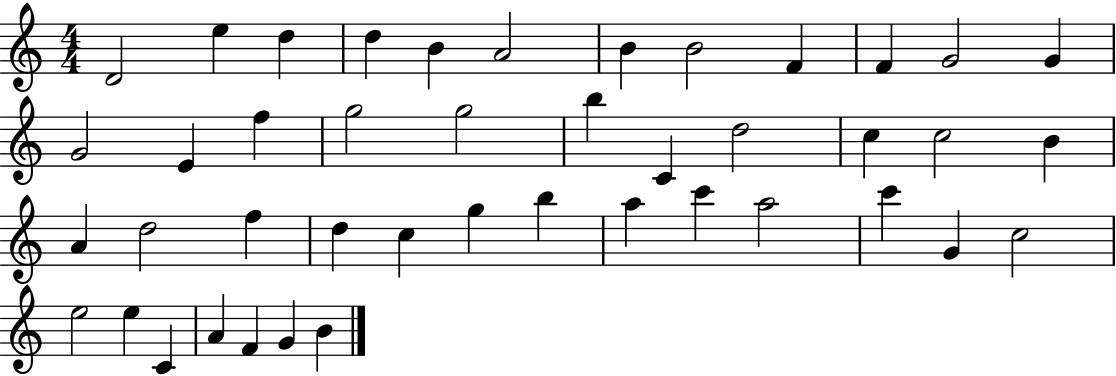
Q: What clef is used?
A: treble